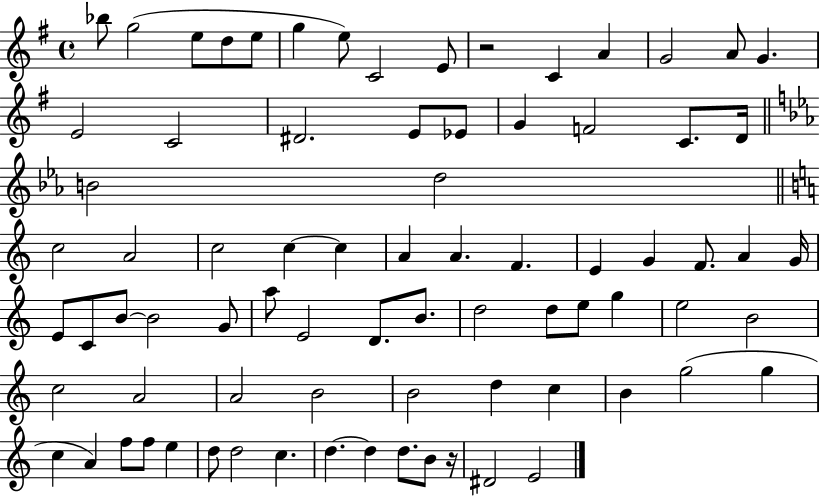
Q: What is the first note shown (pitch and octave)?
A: Bb5